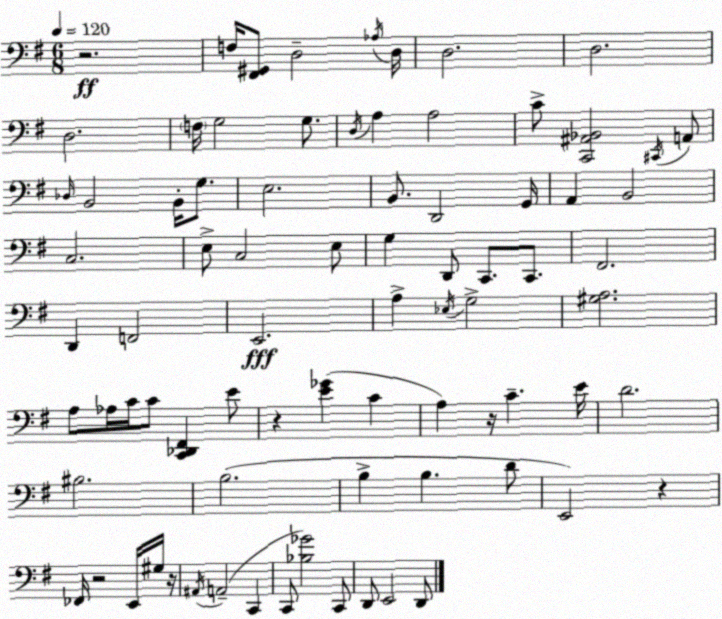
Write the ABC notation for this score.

X:1
T:
M:6/8
L:1/8
Q:1/4=120
K:Em clef=bass
!ff!z6 | =F,/2 [^F,,^G,,] !tenuto!D,4 {/_A,/2} D,/2 | D,6 | D,6 |
D,6 | =F,/2 G,4 G,3/2 | {/D,/2} A,2 A,4 | !accent!C [C,,^A,,_B,,]4 {/^C,,/2} =A,, |
{_D,/2} B,,4 .B,,/2 G,3/2 | E,6 | B,,3/2 D,,4 G,,/2 | A,,2 B,,4 |
C,6 | !accent!E, C,4 E, | G,2 D,, C,,3/2 C,,3/2 | F,,6 |
D,,2 =F,,4 | !fff!E,,6 | !accent!A,2 {/_E,/2} !accent!G,4 | [^G,A,]6 |
A, _A,/2 C/2 C [C,,_D,,F,,]2 E | z2 ([E_G]2 C2 | A,2) z/2 !tenuto!C3 E/2 | D6 |
^B,6 | (B,6 | !accent!B,2 B,3 D | E,,4) z2 |
_F,,/2 z4 E,,/2 ^G,/2 z/2 | {/^A,,/2} (!tenuto!=A,,4 C,,2 | C,, [_B,_G]4) C,, | D,, E,,4 D,, |]